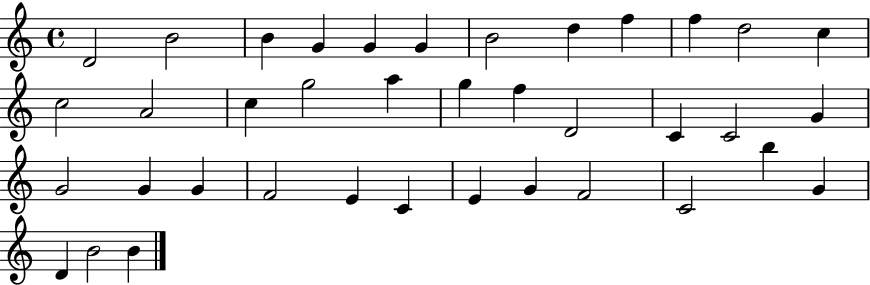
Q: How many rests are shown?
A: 0